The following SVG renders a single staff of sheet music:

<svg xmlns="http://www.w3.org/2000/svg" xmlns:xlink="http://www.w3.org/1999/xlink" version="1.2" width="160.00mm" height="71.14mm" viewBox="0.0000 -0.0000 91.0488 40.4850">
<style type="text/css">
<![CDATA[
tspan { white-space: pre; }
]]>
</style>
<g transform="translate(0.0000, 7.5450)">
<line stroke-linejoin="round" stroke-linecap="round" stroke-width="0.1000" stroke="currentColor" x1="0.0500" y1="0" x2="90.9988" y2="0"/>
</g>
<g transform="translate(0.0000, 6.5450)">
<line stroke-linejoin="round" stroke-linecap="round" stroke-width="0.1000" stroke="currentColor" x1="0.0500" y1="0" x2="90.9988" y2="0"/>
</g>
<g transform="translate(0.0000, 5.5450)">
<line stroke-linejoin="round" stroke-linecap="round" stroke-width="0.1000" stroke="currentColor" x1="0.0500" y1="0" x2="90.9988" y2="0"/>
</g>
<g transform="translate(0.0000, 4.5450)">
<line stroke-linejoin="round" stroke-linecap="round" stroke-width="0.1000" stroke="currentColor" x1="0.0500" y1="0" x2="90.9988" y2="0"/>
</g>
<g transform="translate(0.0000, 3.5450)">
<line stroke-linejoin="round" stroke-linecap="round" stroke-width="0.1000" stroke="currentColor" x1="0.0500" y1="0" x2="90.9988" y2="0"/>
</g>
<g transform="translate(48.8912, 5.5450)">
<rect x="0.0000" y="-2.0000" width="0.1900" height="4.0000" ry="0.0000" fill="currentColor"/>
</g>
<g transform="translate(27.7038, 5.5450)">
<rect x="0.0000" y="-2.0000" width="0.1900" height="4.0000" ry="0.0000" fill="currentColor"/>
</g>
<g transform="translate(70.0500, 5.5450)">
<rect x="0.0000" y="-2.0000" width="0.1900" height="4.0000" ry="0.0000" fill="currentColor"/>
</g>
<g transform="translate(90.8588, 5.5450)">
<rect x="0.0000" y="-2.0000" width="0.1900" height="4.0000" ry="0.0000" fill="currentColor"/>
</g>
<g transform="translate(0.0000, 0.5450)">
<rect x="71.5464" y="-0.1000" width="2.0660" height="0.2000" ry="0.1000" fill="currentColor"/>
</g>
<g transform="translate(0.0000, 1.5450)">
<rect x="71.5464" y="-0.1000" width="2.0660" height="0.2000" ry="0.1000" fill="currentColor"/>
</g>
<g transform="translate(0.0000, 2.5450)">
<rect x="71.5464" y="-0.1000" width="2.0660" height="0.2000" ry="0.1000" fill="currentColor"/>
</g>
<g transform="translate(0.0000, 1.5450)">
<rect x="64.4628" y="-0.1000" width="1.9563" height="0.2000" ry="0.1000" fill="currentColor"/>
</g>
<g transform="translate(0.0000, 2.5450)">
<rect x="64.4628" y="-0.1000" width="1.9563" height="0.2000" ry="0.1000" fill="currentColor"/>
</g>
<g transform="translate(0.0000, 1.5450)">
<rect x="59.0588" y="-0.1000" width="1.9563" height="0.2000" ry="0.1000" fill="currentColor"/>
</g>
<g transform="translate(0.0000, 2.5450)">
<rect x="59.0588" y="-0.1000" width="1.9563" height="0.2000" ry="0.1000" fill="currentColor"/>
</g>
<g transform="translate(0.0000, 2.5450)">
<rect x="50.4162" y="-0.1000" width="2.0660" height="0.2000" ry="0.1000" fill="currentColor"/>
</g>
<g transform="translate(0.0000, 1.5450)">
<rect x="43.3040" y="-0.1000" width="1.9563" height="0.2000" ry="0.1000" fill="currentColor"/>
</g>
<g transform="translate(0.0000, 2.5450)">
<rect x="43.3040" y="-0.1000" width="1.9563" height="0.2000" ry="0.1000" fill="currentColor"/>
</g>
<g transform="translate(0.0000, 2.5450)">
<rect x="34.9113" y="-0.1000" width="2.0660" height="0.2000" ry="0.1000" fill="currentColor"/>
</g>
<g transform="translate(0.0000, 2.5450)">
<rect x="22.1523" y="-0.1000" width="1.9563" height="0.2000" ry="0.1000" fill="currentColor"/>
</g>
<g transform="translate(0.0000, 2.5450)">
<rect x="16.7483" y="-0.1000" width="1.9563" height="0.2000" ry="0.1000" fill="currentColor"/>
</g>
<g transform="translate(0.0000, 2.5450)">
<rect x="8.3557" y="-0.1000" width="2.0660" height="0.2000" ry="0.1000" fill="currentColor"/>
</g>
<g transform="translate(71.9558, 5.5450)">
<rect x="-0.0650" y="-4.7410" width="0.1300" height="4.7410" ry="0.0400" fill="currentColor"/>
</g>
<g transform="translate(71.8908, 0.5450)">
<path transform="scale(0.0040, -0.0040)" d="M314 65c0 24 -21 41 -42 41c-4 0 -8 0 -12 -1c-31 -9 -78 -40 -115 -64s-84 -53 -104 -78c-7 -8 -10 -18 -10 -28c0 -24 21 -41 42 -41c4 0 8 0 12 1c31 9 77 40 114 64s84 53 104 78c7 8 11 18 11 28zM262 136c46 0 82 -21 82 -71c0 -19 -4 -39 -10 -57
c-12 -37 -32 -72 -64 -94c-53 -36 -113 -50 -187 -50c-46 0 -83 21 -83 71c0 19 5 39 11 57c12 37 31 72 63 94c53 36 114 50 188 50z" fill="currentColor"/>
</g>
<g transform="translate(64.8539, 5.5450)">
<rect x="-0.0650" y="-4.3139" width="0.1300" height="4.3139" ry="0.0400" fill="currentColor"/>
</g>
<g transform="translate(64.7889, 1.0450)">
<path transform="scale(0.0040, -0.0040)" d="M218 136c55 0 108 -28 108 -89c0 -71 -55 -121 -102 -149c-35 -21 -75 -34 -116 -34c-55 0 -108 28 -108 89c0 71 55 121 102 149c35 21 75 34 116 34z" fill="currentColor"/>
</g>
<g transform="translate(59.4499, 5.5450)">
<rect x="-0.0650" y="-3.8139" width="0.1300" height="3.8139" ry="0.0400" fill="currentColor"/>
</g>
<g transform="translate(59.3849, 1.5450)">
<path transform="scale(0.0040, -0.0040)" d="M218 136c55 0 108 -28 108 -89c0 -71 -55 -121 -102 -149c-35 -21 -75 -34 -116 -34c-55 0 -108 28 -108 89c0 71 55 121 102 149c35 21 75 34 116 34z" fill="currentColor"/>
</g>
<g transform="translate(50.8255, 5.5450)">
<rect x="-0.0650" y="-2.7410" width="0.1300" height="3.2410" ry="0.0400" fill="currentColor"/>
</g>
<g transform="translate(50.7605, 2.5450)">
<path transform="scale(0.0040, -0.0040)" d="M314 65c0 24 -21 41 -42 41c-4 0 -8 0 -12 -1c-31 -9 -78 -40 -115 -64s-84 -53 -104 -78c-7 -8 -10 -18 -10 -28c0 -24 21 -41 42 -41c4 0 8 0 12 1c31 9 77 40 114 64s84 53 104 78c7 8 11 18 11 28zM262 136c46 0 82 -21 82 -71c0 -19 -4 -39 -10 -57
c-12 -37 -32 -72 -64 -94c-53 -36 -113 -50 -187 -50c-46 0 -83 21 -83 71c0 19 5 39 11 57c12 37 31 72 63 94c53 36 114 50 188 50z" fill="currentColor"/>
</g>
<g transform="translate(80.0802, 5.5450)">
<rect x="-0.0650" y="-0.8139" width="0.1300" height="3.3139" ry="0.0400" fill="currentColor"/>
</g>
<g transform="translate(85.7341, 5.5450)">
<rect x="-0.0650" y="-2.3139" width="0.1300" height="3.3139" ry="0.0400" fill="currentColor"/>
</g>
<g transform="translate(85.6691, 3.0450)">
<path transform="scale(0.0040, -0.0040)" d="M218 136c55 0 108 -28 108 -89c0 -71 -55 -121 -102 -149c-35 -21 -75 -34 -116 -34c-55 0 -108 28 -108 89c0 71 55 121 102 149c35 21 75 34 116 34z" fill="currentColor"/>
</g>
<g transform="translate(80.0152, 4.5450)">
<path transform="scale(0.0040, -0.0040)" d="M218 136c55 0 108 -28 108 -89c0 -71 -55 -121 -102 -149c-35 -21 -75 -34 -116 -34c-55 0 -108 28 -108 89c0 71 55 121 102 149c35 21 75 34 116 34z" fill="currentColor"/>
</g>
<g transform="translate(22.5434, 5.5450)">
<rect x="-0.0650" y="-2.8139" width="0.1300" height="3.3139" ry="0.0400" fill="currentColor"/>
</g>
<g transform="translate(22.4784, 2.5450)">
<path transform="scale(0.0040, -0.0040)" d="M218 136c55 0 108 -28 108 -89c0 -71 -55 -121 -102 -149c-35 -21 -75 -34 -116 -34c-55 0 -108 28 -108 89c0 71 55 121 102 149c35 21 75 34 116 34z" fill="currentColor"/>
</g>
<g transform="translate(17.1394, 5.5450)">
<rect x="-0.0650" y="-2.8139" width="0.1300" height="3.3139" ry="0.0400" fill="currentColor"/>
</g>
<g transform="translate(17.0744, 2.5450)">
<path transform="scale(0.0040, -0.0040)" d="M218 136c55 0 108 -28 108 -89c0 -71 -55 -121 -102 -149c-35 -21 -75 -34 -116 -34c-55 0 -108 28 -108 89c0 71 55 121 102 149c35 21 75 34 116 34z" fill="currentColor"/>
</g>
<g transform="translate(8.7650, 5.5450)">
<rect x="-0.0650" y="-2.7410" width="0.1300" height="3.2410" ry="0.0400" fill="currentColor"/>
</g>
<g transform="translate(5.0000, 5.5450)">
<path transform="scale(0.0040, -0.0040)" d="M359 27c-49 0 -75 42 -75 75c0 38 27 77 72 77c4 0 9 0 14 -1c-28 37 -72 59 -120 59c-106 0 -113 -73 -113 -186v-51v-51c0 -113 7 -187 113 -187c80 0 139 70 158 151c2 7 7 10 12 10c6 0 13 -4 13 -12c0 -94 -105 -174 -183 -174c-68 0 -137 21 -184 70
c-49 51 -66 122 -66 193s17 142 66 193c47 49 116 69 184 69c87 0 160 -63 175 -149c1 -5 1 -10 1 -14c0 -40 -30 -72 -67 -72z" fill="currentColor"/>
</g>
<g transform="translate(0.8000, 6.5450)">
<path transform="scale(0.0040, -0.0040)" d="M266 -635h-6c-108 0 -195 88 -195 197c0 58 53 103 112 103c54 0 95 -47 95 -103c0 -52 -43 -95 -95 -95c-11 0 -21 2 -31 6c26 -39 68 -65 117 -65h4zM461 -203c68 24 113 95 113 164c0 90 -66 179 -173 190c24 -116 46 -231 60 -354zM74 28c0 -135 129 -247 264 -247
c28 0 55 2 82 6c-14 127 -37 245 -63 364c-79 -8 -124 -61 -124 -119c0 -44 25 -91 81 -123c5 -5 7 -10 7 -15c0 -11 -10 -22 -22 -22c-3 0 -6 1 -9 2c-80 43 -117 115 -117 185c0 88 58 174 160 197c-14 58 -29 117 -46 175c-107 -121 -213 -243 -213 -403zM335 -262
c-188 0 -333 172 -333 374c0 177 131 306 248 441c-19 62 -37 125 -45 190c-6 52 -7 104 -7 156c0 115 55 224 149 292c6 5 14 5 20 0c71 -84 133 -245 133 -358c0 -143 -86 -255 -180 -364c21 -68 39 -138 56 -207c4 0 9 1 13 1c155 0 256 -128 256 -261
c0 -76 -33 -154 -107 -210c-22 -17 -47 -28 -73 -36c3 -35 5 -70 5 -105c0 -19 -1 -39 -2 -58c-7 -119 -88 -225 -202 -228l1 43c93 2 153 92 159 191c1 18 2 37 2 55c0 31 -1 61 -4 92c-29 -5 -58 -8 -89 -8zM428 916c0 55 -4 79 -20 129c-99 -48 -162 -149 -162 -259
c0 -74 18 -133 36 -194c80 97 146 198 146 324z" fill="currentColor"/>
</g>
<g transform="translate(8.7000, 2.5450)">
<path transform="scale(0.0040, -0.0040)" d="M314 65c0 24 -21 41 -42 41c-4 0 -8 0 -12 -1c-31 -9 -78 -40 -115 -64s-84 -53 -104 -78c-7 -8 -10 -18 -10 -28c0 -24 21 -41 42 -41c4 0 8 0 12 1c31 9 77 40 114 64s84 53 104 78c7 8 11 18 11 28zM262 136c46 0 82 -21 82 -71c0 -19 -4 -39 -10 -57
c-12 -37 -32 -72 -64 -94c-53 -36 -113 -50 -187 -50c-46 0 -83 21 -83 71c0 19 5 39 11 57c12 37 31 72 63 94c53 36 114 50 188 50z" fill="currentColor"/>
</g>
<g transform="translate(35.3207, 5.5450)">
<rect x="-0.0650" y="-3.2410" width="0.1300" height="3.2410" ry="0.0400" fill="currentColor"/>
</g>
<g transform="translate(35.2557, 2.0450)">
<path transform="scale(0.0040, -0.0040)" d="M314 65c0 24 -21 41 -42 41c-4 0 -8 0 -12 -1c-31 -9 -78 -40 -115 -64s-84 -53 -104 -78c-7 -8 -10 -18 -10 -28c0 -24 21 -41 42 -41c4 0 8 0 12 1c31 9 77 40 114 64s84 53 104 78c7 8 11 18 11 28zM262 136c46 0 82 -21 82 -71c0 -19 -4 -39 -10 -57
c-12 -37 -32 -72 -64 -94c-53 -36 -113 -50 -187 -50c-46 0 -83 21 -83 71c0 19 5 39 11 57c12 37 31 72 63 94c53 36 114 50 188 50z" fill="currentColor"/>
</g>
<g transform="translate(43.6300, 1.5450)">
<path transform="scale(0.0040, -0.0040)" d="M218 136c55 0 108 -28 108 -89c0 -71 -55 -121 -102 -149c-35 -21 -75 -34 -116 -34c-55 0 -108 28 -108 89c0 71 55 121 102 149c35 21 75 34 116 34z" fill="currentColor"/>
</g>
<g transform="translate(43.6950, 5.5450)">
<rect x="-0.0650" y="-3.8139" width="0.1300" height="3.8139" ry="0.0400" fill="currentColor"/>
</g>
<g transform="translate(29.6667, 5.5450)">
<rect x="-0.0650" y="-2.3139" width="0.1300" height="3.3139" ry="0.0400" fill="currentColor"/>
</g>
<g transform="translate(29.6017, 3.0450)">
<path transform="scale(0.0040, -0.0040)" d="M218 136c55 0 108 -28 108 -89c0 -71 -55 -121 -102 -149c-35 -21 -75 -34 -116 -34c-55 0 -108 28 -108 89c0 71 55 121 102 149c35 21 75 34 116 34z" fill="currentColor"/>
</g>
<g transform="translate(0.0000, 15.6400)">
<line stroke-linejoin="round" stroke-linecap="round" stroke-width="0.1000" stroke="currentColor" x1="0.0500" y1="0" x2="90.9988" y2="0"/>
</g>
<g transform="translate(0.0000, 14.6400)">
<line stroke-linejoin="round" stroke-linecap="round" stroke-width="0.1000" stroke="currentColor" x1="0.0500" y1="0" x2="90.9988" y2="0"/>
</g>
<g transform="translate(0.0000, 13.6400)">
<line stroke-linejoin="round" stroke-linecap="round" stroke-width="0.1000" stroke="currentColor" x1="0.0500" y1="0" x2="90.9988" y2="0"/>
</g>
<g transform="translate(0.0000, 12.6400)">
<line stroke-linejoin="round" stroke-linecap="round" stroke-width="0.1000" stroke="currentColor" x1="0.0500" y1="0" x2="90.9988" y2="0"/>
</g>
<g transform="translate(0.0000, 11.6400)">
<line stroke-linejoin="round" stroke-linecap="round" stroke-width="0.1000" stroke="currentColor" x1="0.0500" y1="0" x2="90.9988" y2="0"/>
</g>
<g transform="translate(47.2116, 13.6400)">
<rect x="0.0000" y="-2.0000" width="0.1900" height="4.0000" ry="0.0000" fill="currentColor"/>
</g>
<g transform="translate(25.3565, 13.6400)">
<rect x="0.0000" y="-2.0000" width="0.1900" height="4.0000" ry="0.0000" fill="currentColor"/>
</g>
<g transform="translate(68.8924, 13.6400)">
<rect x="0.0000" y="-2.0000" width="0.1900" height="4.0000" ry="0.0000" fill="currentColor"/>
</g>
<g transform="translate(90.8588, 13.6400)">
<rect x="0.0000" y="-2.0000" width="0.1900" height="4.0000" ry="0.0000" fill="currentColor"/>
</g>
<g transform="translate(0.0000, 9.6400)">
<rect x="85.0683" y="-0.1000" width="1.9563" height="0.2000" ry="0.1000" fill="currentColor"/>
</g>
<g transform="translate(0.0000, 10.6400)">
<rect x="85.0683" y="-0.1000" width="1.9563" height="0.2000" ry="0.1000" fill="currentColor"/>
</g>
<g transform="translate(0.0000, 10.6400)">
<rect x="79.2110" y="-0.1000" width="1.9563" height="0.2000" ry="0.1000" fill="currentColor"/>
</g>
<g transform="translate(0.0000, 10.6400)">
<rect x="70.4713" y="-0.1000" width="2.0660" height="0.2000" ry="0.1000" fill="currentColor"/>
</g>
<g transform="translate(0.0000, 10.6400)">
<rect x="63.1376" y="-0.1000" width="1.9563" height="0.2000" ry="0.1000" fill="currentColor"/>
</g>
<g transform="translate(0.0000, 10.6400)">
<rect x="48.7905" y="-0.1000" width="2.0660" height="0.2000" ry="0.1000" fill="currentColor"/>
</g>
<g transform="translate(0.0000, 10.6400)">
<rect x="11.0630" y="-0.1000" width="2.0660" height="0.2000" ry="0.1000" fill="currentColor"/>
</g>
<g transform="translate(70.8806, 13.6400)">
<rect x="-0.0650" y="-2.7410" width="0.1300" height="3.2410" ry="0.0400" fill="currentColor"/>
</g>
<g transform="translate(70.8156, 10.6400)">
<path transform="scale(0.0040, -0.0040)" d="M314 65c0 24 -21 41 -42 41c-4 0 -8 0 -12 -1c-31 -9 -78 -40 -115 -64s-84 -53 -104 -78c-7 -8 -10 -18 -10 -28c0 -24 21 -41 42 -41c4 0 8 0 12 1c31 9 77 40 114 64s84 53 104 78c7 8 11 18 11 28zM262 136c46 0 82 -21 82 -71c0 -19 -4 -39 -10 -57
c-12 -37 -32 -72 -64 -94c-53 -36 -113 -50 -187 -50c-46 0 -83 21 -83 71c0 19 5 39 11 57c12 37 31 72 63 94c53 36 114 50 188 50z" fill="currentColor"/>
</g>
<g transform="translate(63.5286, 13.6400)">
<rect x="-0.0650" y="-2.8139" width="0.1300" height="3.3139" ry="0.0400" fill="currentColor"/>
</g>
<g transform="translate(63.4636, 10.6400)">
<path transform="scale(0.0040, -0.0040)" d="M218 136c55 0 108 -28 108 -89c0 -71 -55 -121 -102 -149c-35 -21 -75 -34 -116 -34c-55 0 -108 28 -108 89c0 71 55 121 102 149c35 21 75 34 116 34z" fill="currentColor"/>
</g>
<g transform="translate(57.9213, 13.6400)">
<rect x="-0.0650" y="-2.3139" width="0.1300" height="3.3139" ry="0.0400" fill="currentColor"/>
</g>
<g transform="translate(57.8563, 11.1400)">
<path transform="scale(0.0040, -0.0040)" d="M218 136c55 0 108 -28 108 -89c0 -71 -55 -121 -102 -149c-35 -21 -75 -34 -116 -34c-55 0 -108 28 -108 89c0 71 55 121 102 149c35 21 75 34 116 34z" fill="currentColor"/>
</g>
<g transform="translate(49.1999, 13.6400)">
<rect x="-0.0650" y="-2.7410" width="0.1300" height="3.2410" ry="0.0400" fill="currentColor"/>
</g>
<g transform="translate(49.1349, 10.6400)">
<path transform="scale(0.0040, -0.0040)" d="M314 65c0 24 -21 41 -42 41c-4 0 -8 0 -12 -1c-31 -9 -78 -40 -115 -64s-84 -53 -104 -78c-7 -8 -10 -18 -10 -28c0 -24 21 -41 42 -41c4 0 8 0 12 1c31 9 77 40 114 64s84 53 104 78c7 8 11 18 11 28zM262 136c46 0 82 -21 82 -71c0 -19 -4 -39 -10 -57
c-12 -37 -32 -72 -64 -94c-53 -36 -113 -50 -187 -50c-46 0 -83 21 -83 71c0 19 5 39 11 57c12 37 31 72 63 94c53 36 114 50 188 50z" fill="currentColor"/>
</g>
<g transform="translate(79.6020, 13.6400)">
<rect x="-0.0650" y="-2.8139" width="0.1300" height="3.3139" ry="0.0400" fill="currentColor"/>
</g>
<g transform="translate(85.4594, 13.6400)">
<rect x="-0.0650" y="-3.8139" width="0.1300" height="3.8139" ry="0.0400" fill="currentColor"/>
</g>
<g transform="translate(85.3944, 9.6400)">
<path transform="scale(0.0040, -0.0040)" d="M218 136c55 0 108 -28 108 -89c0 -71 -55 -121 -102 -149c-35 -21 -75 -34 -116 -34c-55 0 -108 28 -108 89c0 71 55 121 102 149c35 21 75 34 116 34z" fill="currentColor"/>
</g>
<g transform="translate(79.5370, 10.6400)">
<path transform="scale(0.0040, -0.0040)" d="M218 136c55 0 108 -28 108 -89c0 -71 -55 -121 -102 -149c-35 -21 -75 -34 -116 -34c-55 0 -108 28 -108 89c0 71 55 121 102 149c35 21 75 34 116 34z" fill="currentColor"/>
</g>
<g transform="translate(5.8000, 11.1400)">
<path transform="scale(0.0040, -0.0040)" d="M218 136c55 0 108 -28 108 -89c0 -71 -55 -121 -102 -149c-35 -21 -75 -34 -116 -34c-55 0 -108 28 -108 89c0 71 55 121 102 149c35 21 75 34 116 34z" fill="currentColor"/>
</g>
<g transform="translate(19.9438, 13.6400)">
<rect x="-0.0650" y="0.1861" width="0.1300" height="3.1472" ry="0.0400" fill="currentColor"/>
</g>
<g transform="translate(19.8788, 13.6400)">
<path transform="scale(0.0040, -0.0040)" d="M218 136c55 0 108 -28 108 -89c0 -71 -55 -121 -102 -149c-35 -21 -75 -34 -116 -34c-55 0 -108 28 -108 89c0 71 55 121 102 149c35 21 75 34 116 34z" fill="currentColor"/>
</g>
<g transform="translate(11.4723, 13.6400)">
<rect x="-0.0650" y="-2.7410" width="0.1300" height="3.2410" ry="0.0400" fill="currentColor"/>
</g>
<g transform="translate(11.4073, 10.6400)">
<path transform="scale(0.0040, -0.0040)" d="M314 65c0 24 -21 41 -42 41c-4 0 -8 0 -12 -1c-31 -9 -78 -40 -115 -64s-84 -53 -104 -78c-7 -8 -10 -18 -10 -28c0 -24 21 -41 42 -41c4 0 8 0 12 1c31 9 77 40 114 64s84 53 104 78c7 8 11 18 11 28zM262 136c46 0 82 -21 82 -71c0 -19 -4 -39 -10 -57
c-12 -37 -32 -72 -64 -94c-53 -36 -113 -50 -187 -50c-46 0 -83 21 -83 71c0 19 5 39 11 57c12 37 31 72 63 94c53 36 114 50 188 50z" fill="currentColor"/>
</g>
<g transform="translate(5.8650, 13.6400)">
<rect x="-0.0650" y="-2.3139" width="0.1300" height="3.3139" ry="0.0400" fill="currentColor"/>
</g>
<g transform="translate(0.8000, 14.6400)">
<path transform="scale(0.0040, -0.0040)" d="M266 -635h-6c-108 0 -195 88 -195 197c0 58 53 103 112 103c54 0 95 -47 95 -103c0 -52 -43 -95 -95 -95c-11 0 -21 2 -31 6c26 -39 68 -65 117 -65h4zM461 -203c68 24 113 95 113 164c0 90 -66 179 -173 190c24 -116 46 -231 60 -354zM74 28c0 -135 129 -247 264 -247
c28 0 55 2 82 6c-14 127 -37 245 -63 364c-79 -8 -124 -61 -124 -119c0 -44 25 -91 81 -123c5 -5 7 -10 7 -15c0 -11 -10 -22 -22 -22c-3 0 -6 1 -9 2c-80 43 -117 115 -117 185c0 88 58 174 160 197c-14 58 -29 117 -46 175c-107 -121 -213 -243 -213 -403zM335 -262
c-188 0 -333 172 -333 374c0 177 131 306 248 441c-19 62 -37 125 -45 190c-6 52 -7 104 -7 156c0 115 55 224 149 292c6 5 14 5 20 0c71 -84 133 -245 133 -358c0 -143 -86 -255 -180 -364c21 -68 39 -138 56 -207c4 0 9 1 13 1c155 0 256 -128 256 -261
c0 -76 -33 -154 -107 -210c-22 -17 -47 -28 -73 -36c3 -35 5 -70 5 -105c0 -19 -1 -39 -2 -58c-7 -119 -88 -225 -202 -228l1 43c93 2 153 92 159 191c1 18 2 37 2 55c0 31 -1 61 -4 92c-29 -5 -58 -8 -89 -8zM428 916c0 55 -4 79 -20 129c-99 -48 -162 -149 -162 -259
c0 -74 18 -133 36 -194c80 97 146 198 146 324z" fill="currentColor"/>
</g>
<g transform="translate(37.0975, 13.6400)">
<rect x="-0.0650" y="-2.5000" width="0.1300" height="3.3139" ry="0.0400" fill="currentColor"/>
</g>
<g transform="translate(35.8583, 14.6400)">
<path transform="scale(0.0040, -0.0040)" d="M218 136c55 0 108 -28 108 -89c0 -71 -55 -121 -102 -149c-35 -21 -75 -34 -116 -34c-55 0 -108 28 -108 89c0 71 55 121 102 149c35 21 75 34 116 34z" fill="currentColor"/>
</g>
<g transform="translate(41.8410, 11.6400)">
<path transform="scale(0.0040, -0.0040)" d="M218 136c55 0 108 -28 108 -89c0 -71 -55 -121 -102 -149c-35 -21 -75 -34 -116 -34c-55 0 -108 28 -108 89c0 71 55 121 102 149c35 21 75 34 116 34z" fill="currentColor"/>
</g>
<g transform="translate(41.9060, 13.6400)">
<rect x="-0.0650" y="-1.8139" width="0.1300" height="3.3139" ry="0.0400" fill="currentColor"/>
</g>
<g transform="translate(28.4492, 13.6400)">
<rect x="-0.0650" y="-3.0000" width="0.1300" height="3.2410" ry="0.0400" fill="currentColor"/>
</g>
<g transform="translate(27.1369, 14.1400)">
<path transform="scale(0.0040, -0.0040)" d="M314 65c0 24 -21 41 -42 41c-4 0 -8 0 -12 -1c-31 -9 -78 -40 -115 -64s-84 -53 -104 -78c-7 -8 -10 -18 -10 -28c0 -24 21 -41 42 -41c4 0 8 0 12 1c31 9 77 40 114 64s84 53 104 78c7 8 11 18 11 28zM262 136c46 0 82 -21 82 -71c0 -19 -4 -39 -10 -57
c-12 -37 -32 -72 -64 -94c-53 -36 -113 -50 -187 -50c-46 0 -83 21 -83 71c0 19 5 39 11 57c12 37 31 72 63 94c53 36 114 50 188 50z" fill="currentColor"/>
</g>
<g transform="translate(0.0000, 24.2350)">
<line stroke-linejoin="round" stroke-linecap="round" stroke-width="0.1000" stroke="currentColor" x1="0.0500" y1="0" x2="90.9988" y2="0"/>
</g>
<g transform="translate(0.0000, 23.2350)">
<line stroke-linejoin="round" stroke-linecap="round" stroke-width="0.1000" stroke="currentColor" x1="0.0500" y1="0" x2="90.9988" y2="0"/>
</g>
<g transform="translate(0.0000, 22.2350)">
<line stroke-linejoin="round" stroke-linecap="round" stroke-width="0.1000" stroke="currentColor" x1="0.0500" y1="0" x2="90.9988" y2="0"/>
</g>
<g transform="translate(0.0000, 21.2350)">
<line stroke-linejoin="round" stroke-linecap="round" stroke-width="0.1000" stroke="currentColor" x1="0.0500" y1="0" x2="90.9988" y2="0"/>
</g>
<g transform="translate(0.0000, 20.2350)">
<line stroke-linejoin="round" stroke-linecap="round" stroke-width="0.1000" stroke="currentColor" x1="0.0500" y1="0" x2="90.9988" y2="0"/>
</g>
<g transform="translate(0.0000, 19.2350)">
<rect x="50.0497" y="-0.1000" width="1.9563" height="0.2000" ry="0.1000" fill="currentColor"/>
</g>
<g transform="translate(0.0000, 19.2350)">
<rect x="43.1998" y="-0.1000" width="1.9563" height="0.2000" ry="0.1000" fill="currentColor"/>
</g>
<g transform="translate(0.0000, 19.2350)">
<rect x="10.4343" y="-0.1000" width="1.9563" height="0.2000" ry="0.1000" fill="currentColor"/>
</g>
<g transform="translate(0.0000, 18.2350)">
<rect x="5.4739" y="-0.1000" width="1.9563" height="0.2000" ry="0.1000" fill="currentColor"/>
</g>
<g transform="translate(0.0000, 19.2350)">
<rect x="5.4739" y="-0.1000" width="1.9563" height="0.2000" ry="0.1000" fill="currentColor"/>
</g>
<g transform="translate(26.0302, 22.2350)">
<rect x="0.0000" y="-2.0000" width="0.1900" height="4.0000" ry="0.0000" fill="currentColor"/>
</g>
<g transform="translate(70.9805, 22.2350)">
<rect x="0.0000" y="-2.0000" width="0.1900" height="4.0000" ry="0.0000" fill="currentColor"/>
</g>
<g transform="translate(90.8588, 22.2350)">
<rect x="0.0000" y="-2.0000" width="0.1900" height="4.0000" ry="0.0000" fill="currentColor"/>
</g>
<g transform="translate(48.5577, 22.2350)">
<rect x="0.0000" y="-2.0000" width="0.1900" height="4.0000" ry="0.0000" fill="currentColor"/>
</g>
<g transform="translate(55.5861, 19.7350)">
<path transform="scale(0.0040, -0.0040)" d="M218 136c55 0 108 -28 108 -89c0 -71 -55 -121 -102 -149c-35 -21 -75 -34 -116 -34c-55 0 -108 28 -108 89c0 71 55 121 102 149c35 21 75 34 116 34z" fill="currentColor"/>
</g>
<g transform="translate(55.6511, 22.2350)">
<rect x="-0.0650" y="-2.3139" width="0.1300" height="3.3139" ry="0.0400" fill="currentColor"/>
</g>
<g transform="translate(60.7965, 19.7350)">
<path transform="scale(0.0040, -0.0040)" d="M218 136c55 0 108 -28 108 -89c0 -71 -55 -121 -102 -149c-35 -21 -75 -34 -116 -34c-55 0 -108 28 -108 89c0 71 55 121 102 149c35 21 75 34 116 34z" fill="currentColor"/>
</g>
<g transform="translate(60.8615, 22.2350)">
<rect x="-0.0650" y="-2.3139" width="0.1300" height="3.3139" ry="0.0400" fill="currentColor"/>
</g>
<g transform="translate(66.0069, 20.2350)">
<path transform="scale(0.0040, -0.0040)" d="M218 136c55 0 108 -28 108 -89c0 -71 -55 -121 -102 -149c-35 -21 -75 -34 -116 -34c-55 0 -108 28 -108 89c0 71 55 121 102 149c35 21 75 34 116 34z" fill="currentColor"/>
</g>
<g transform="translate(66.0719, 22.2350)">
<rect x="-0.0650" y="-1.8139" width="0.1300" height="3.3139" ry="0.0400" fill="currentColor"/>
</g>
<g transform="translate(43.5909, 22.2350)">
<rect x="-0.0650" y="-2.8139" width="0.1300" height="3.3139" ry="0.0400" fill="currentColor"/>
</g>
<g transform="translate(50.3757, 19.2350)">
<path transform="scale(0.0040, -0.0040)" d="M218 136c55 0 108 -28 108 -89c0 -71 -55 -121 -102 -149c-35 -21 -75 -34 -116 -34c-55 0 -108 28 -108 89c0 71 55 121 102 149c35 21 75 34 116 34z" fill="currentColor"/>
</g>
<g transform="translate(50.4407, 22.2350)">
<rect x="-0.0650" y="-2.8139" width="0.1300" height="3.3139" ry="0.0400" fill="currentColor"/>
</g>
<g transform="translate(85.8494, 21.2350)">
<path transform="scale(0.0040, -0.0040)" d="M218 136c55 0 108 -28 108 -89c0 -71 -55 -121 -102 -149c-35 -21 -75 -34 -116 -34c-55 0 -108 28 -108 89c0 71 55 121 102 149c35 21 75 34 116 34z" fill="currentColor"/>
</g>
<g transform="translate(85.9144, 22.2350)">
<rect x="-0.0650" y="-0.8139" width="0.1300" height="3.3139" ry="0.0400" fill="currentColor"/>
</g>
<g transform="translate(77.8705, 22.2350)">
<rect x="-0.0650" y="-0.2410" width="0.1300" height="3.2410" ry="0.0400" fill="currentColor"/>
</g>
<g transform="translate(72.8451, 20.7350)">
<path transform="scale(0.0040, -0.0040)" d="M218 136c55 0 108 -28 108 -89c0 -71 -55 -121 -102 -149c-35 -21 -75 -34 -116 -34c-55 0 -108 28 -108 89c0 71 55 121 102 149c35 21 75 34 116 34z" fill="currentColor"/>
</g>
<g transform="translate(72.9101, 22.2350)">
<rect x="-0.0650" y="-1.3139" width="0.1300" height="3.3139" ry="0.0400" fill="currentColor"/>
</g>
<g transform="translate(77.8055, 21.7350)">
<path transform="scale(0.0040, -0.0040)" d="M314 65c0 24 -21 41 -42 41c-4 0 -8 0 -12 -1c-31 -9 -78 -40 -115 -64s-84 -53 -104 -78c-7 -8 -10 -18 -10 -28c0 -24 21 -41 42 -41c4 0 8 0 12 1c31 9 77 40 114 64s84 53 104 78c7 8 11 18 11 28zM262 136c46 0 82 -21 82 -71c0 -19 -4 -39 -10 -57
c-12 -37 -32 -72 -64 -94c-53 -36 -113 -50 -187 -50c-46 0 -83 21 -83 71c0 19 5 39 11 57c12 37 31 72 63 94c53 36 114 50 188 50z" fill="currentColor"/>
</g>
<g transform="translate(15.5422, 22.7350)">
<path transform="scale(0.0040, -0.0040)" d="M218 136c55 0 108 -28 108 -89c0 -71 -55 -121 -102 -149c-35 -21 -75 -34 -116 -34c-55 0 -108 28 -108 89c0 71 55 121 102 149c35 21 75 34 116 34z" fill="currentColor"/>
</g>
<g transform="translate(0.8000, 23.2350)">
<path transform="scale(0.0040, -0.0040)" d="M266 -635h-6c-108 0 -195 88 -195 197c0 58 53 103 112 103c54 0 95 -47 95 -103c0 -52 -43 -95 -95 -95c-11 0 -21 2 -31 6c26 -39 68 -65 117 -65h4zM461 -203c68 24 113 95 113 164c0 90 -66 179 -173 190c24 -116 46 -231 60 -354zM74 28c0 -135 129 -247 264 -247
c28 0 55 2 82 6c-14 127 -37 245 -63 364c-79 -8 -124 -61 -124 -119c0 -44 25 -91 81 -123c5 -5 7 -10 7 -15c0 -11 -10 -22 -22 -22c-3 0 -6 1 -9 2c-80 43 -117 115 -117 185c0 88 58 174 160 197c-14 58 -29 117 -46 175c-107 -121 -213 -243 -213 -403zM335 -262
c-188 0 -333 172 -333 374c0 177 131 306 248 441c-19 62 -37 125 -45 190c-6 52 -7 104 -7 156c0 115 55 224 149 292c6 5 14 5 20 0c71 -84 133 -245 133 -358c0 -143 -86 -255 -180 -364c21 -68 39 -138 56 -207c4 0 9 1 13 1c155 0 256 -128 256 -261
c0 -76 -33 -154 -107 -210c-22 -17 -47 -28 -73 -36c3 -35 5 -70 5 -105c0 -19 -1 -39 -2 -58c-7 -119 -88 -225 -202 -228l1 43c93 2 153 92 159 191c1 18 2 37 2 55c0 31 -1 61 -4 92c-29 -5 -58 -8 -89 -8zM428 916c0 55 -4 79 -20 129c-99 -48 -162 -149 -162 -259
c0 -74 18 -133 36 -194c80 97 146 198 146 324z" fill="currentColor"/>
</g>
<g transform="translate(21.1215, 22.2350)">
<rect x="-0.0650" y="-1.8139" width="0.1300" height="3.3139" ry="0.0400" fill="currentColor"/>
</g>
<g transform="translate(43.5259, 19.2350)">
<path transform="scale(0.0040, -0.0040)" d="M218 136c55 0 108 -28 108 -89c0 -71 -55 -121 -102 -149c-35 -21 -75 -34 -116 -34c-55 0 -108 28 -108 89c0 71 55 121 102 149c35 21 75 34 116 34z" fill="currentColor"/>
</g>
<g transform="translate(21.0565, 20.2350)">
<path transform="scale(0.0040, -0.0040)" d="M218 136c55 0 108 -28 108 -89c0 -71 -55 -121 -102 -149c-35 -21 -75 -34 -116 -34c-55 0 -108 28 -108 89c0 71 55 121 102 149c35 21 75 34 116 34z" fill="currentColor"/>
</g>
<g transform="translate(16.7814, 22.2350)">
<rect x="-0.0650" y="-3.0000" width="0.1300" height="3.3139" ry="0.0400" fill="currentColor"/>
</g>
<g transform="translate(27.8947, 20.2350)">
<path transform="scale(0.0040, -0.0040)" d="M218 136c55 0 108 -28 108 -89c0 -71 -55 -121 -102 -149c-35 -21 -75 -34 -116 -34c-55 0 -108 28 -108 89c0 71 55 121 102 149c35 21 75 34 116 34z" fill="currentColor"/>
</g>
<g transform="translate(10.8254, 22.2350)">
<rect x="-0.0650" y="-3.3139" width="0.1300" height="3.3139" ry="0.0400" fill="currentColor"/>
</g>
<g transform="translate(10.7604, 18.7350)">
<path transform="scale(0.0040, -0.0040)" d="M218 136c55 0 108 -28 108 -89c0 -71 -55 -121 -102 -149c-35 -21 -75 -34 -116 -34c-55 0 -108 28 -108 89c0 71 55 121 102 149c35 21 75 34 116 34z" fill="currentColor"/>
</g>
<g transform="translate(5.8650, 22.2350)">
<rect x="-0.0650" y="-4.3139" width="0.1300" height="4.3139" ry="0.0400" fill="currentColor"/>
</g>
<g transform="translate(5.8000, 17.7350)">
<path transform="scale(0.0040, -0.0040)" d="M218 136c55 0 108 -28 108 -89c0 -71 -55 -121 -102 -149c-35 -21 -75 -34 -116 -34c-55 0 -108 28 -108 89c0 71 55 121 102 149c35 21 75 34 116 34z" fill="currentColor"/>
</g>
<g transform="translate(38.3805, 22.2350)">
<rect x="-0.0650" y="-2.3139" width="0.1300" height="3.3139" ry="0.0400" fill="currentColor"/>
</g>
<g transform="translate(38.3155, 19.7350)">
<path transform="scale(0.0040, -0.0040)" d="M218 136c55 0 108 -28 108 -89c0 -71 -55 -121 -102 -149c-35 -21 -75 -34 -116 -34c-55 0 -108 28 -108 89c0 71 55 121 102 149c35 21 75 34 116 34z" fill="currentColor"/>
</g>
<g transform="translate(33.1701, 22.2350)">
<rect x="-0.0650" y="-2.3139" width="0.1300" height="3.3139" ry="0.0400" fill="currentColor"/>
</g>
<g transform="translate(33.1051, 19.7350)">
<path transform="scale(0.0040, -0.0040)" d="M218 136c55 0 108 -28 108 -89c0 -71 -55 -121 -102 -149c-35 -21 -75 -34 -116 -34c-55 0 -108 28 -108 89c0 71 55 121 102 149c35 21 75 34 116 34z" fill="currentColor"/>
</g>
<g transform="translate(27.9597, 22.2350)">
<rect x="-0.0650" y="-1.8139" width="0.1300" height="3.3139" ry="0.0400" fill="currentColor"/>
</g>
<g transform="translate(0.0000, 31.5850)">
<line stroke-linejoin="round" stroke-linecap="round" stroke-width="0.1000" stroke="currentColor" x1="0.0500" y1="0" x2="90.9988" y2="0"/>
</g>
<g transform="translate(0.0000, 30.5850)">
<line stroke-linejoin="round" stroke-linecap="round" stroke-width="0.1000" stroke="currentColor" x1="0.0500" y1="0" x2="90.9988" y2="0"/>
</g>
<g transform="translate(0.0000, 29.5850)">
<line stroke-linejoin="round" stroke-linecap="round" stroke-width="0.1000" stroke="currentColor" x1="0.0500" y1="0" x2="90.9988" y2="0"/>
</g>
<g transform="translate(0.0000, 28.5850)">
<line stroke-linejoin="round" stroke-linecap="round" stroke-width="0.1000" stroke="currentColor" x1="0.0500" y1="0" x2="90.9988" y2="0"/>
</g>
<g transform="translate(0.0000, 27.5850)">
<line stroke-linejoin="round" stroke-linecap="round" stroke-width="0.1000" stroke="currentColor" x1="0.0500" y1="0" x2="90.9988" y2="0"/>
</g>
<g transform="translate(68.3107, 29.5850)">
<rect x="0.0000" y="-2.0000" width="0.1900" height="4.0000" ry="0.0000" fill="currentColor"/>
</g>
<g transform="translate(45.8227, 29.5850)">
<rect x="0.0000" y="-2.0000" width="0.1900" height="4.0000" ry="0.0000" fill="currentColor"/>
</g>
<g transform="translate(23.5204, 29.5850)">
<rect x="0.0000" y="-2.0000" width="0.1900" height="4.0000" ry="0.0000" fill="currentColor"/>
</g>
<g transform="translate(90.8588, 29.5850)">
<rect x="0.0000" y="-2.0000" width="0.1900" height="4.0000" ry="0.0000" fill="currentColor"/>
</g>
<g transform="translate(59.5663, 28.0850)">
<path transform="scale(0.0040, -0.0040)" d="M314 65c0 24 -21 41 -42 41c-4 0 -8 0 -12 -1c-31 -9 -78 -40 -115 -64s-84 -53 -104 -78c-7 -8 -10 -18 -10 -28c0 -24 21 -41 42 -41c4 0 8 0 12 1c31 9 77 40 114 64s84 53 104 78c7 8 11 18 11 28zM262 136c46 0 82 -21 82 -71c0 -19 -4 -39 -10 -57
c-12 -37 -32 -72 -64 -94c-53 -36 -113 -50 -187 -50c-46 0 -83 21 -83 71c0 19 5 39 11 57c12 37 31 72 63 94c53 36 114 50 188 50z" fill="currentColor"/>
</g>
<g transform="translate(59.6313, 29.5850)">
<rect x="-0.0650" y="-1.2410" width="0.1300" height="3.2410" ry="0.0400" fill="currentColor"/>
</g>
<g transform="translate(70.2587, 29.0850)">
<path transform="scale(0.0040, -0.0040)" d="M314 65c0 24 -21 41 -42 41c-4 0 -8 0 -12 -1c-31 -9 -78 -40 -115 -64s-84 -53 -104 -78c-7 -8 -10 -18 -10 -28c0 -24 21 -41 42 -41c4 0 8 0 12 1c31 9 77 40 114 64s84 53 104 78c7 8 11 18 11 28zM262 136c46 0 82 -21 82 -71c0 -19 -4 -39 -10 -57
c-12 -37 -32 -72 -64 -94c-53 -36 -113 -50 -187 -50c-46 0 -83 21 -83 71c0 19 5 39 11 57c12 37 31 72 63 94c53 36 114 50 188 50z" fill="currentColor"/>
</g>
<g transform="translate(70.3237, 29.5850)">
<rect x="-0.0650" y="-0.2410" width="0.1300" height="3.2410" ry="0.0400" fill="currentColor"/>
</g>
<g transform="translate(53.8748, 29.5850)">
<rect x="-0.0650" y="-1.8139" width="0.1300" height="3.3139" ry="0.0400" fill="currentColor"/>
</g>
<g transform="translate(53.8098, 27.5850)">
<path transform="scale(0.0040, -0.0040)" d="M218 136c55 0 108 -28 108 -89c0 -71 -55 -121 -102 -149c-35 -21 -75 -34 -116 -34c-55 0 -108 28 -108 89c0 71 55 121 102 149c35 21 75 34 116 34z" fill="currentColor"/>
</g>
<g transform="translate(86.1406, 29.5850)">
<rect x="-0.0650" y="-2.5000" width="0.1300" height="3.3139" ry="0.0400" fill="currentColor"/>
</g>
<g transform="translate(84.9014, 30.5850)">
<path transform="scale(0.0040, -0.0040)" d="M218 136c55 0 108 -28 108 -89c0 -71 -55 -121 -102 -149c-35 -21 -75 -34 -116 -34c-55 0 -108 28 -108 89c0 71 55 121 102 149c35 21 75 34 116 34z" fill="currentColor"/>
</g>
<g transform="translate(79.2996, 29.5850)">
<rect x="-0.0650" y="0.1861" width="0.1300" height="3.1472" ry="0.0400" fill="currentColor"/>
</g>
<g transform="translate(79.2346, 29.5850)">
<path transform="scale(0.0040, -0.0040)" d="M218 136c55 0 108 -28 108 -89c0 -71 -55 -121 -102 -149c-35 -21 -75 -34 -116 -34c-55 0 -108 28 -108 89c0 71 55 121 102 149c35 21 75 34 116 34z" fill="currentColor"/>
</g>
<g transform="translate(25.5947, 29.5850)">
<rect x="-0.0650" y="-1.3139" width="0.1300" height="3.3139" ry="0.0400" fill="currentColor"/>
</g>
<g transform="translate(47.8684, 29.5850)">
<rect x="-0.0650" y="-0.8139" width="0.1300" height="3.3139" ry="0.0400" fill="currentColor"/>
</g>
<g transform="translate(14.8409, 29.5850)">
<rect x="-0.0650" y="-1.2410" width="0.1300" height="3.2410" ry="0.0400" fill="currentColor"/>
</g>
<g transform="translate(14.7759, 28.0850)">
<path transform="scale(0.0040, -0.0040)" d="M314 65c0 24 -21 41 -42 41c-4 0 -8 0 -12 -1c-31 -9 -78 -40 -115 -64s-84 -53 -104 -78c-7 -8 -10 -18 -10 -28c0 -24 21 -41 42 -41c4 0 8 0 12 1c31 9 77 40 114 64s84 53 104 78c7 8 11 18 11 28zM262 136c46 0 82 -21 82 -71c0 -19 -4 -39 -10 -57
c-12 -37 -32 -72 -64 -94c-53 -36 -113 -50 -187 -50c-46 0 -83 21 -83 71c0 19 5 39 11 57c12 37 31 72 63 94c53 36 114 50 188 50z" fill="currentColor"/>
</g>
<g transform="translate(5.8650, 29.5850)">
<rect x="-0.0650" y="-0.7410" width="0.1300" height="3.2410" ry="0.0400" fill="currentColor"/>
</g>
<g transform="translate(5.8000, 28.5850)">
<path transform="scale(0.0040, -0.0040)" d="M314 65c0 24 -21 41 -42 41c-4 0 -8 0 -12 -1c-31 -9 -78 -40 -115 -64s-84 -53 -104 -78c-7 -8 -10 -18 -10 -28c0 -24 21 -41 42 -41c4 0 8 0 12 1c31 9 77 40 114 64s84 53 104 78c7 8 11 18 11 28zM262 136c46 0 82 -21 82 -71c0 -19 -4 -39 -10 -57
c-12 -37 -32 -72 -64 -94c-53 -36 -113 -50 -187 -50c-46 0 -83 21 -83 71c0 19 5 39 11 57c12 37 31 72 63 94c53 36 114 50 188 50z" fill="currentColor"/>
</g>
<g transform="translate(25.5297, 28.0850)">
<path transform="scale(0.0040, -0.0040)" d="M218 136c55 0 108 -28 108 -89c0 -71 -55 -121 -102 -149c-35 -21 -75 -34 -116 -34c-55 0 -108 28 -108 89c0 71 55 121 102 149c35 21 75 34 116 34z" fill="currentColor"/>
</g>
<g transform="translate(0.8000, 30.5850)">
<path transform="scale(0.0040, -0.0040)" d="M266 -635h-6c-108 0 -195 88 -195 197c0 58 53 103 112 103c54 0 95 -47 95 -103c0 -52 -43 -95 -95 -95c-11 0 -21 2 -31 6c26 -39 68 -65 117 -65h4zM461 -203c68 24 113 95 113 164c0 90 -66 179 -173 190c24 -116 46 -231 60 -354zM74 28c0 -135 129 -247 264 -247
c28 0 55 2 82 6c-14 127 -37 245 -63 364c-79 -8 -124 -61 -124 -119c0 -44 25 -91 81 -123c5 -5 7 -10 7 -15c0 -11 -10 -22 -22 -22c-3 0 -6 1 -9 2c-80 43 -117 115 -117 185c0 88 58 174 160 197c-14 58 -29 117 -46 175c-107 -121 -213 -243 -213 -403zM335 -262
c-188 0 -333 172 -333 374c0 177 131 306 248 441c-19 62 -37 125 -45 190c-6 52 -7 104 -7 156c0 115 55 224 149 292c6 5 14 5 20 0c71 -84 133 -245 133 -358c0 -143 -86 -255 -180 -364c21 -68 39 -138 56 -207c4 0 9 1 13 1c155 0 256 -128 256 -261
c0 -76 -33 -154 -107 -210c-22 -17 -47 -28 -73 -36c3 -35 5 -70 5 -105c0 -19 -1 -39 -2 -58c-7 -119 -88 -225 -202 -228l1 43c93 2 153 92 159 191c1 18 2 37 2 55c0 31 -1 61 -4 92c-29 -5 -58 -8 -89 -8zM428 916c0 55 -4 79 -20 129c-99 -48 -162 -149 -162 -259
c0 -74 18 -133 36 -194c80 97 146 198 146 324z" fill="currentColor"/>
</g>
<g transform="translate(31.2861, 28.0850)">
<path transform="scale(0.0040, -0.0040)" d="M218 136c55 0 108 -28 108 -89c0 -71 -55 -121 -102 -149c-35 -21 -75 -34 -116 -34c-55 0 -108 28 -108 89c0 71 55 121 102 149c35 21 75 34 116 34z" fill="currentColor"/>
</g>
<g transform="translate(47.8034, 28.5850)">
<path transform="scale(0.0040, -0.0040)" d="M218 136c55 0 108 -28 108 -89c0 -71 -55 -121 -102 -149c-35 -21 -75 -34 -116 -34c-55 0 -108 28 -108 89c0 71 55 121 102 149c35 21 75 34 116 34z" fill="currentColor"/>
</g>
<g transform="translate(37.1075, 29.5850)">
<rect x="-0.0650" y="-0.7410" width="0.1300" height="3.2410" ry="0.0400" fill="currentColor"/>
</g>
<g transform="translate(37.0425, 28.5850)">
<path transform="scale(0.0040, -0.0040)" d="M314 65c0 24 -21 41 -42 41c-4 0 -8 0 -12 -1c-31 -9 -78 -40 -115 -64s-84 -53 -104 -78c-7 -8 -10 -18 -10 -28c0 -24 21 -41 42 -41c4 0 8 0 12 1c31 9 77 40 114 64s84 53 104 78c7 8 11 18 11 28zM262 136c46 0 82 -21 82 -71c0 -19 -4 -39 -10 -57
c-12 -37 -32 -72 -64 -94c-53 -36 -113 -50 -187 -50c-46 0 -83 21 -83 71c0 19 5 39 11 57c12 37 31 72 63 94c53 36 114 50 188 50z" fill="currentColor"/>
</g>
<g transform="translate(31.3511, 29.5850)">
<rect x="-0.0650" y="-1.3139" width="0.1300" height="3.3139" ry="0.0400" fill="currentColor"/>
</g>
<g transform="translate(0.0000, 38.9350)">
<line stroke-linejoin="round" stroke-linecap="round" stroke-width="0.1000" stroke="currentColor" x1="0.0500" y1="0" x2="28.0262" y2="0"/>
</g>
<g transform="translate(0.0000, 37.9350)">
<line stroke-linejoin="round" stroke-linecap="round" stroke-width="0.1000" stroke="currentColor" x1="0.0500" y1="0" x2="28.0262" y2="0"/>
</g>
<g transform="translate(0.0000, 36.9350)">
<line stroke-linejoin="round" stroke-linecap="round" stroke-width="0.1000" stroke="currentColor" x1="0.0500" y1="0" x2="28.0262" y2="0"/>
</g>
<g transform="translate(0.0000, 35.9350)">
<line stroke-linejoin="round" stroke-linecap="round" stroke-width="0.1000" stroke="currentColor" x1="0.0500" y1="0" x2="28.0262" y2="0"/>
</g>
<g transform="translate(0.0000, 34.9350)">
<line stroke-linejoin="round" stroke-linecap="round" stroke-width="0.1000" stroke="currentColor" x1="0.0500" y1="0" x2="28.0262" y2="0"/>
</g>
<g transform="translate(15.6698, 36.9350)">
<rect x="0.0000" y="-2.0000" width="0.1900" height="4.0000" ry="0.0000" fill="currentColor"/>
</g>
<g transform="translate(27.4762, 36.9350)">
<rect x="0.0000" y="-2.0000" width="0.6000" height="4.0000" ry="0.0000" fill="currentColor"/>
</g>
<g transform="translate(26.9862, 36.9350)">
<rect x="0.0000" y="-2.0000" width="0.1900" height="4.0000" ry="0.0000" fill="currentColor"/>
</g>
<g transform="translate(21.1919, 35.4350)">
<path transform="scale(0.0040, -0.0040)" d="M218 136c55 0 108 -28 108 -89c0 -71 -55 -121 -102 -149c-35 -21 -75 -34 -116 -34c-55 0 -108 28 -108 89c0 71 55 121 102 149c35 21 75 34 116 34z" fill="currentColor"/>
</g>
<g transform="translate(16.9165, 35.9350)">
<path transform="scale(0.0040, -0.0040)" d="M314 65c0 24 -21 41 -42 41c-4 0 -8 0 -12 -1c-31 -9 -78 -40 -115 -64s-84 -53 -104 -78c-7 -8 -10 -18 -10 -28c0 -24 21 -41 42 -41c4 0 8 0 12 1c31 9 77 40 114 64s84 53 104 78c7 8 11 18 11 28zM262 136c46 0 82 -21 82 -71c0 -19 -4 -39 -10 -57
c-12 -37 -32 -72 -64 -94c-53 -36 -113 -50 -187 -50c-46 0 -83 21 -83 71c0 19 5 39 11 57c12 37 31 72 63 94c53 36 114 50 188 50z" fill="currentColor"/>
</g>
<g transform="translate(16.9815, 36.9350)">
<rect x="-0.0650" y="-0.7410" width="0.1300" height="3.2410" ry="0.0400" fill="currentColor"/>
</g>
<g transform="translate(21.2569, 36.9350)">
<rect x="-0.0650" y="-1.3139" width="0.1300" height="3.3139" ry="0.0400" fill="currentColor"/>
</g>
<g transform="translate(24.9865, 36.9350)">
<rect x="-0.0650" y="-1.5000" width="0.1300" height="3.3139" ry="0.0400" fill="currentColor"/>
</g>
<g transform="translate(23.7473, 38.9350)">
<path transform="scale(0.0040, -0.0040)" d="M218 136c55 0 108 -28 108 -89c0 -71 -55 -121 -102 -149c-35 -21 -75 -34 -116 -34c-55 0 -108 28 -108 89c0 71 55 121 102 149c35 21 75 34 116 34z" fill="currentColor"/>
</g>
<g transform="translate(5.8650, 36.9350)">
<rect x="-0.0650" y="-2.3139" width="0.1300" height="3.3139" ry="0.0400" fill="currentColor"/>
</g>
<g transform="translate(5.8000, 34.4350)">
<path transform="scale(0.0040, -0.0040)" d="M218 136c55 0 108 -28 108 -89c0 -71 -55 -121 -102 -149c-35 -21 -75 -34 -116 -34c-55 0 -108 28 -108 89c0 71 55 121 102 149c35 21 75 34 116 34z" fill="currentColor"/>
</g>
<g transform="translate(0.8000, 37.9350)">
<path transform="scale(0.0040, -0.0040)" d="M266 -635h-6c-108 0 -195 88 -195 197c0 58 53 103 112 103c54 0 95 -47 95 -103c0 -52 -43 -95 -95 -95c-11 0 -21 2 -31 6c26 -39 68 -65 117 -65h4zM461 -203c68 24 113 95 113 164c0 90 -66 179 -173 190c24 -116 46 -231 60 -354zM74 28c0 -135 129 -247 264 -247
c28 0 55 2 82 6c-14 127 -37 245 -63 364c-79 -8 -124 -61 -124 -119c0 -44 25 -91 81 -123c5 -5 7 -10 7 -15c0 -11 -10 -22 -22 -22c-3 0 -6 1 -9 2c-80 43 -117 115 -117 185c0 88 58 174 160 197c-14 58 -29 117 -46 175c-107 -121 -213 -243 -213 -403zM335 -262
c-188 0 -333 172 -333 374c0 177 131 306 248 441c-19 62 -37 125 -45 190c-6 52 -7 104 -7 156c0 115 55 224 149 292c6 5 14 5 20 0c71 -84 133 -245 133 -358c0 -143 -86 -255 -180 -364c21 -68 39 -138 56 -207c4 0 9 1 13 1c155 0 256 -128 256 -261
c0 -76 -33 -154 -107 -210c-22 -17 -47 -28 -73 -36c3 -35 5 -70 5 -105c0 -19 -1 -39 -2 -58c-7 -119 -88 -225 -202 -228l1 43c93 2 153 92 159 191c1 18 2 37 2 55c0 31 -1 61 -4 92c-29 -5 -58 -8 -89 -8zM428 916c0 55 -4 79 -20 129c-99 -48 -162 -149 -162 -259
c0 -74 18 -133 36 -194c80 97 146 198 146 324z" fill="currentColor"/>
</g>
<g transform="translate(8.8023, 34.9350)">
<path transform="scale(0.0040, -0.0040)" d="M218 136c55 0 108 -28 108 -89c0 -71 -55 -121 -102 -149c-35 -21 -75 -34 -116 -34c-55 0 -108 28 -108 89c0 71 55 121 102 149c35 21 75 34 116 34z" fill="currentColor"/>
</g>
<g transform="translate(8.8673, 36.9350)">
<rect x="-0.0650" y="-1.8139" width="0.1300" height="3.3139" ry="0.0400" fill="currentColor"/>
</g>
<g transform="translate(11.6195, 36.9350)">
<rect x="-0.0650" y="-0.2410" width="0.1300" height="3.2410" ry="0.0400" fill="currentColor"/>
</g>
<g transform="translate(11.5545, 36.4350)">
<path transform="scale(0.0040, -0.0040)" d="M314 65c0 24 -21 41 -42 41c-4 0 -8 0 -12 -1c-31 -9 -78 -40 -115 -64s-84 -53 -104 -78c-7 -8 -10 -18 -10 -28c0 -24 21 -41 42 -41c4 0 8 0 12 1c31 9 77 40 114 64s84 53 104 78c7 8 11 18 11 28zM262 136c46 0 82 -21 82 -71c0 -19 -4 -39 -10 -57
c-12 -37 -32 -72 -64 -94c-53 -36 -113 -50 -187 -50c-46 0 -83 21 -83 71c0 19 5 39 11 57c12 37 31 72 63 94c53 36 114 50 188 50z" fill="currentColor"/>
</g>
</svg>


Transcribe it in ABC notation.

X:1
T:
M:C
L:1/8
K:C
a4 a2 a2 | g2 b4 c'2 | a4 c'2 d'2 | e'4 d2 g2 |
g2 a4 B2 | A4 G2 f2 | a4 g2 a2 | a4 a2 c'2 |
d'2 b2 A2 f2 | f2 g2 g2 a2 | a2 g2 g2 f2 | e2 c4 d2 |
d4 e4 | e2 e2 d4 | d2 f2 e4 | c4 B2 G2 |
g2 f2 c4 | d4 e2 E2 |]